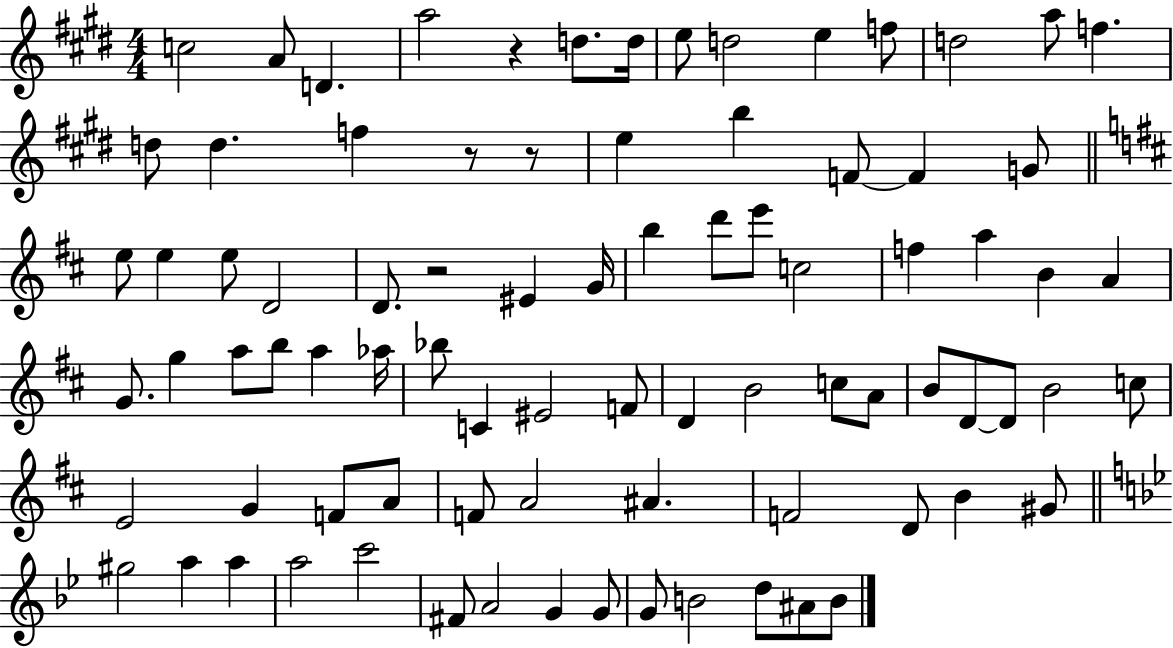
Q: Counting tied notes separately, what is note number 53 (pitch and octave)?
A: D4